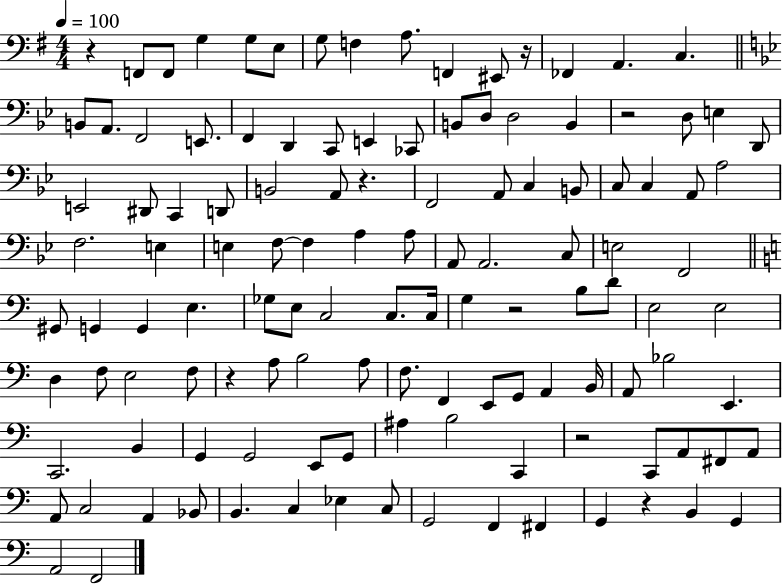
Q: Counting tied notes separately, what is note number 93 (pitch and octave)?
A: B3